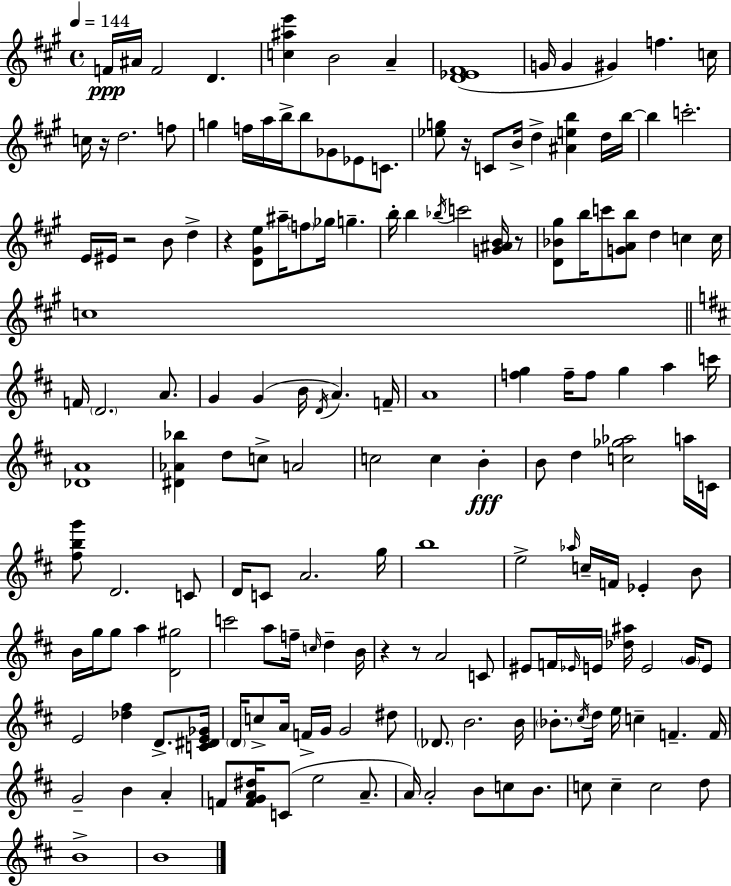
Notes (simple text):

F4/s A#4/s F4/h D4/q. [C5,A#5,E6]/q B4/h A4/q [D4,Eb4,F#4]/w G4/s G4/q G#4/q F5/q. C5/s C5/s R/s D5/h. F5/e G5/q F5/s A5/s B5/s B5/e Gb4/e Eb4/e C4/e. [Eb5,G5]/e R/s C4/e B4/s D5/q [A#4,E5,B5]/q D5/s B5/s B5/q C6/h. E4/s E#4/s R/h B4/e D5/q R/q [D4,G#4,E5]/e A#5/s F5/e Gb5/s G5/q. B5/s B5/q {Bb5/s} C6/h [G4,A#4,B4]/s R/e [D4,Bb4,G#5]/e B5/s C6/e [G4,A4,B5]/e D5/q C5/q C5/s C5/w F4/s D4/h. A4/e. G4/q G4/q B4/s {D4/s} A4/q. F4/s A4/w [F5,G5]/q F5/s F5/e G5/q A5/q C6/s [Db4,A4]/w [D#4,Ab4,Bb5]/q D5/e C5/e A4/h C5/h C5/q B4/q B4/e D5/q [C5,Gb5,Ab5]/h A5/s C4/s [F#5,B5,G6]/e D4/h. C4/e D4/s C4/e A4/h. G5/s B5/w E5/h {Ab5/s} C5/s F4/s Eb4/q B4/e B4/s G5/s G5/e A5/q [D4,G#5]/h C6/h A5/e F5/s {C5/s} D5/q B4/s R/q R/e A4/h C4/e E#4/e F4/s {Eb4/s} E4/s [Db5,A#5]/s E4/h G4/s E4/e E4/h [Db5,F#5]/q D4/e. [C4,D#4,E4,Gb4]/s D4/s C5/e A4/s F4/s G4/s G4/h D#5/e Db4/e. B4/h. B4/s Bb4/e. {C#5/s} D5/s E5/s C5/q F4/q. F4/s G4/h B4/q A4/q F4/e [F4,G4,A4,D#5]/s C4/e E5/h A4/e. A4/s A4/h B4/e C5/e B4/e. C5/e C5/q C5/h D5/e B4/w B4/w